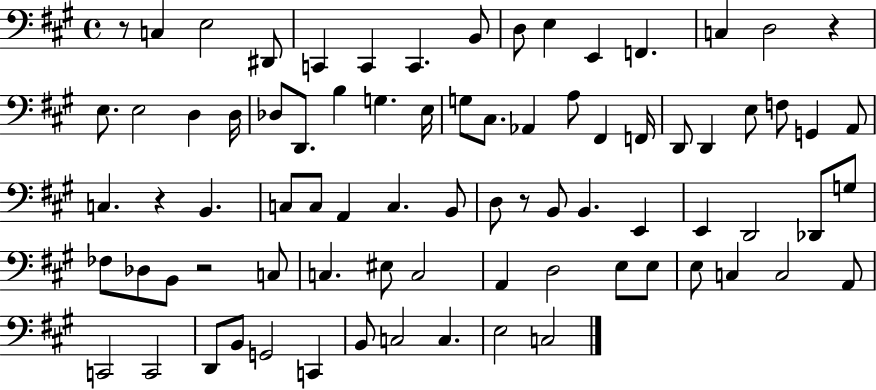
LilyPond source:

{
  \clef bass
  \time 4/4
  \defaultTimeSignature
  \key a \major
  r8 c4 e2 dis,8 | c,4 c,4 c,4. b,8 | d8 e4 e,4 f,4. | c4 d2 r4 | \break e8. e2 d4 d16 | des8 d,8. b4 g4. e16 | g8 cis8. aes,4 a8 fis,4 f,16 | d,8 d,4 e8 f8 g,4 a,8 | \break c4. r4 b,4. | c8 c8 a,4 c4. b,8 | d8 r8 b,8 b,4. e,4 | e,4 d,2 des,8 g8 | \break fes8 des8 b,8 r2 c8 | c4. eis8 c2 | a,4 d2 e8 e8 | e8 c4 c2 a,8 | \break c,2 c,2 | d,8 b,8 g,2 c,4 | b,8 c2 c4. | e2 c2 | \break \bar "|."
}